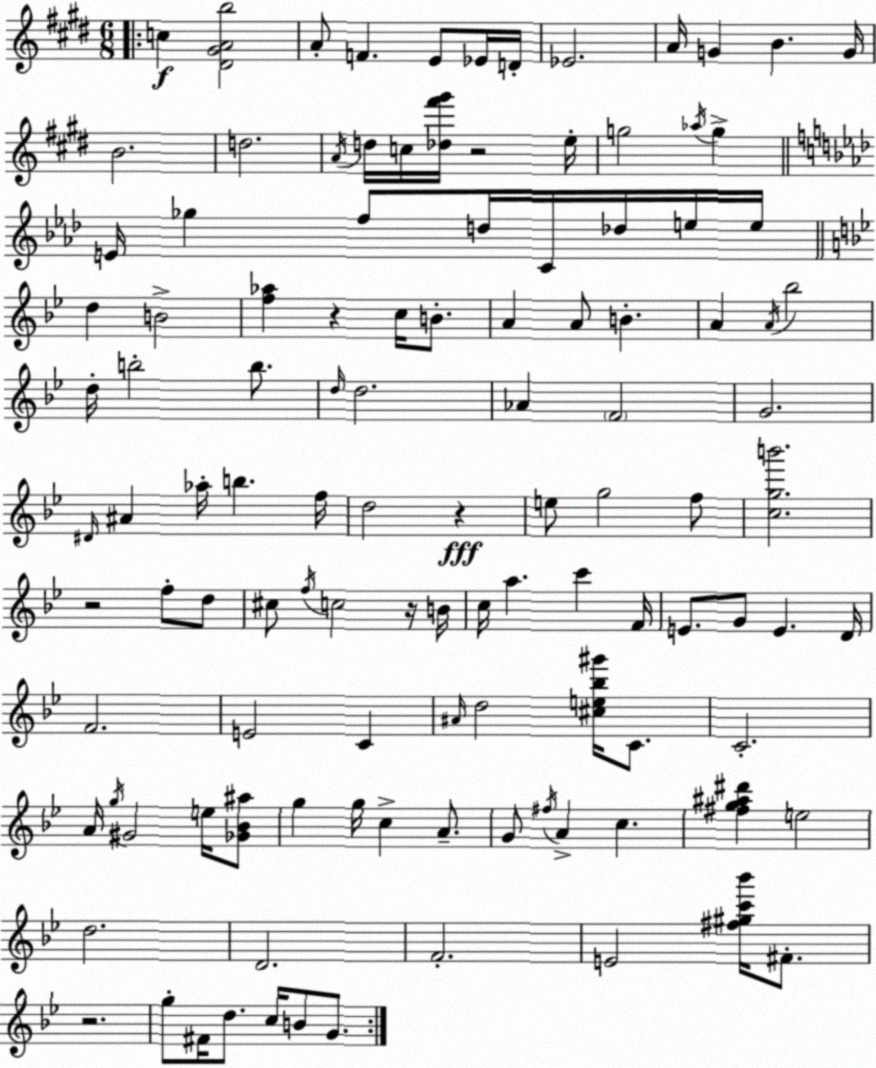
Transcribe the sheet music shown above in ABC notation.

X:1
T:
M:6/8
L:1/8
K:E
|: !f!=c2 [DGAb]4 | .A =F3 E _E/2 .=D/2 | _E6 | A/2 =G2 B3 =G/2 |
B6 | =d6 | {/A/2} =d/2 =c/2 [_df'g']/2 z4 .e/2 | =g4 {/_a/2} !accent!=g2 ||
K:Ab
=E/2 _g2 f =d/2 C/2 _d/2 =e/2 =e/2 ||
K:Bb
d2 !accent!=B4 | [f_a]2 z2 c/2 .=B3/2 | A2 A .=B3 | A2 {/A/2} b4 |
.d/2 .=b4 =b3/2 | {d/2} d6 | _A2 F4 | G6 |
{^D/2} ^A2 ._a/2 =b3 f/2 | d4 !fff!z2 | =e g4 f | [cg=b']6 |
z4 .f d | ^c {/f/2} =c4 z/2 =B/2 | c/2 a3 c'2 F/2 | =E3/2 G =E3 D/2 |
F6 | =E4 C2 | {^A/2} d4 [^c=eb^g']/2 =C3/2 | .C6 |
A/2 {/g/2} ^G4 =e/2 [_GB^a] | g2 g/2 !accent!c2 !tenuto!A3/2 | G {/^f/2} !accent!A2 c3 | [^fg^a^d']2 =e4 |
d6 | D6 | .F6 | =E4 [^f^gc'b']/2 .^F3/2 |
z6 | .g ^F/2 d3/2 c/2 =B G3/2 :|